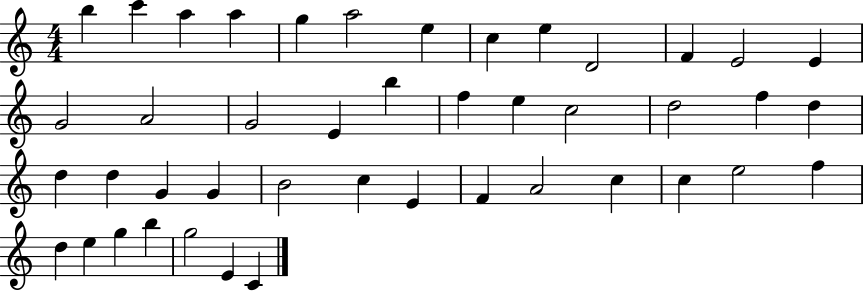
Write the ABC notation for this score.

X:1
T:
M:4/4
L:1/8
K:C
b2 c'2 a2 a2 | g2 a4 e2 | c2 e2 D4 | F2 E4 E2 |
G4 A4 | G4 E2 b2 | f2 e2 c4 | d4 f2 d2 |
d2 d2 G2 G2 | B4 c2 E2 | F2 A4 c2 | c2 e4 f2 |
d2 e2 g2 b2 | g4 E2 C2 |]